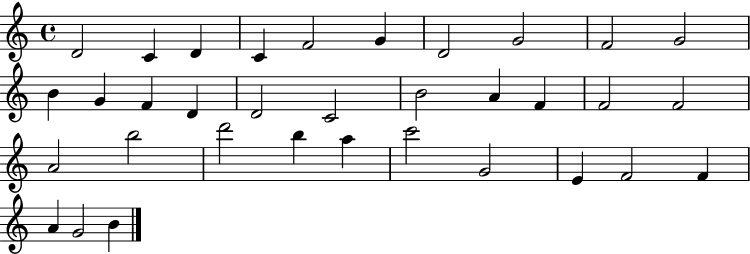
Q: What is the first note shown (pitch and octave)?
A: D4